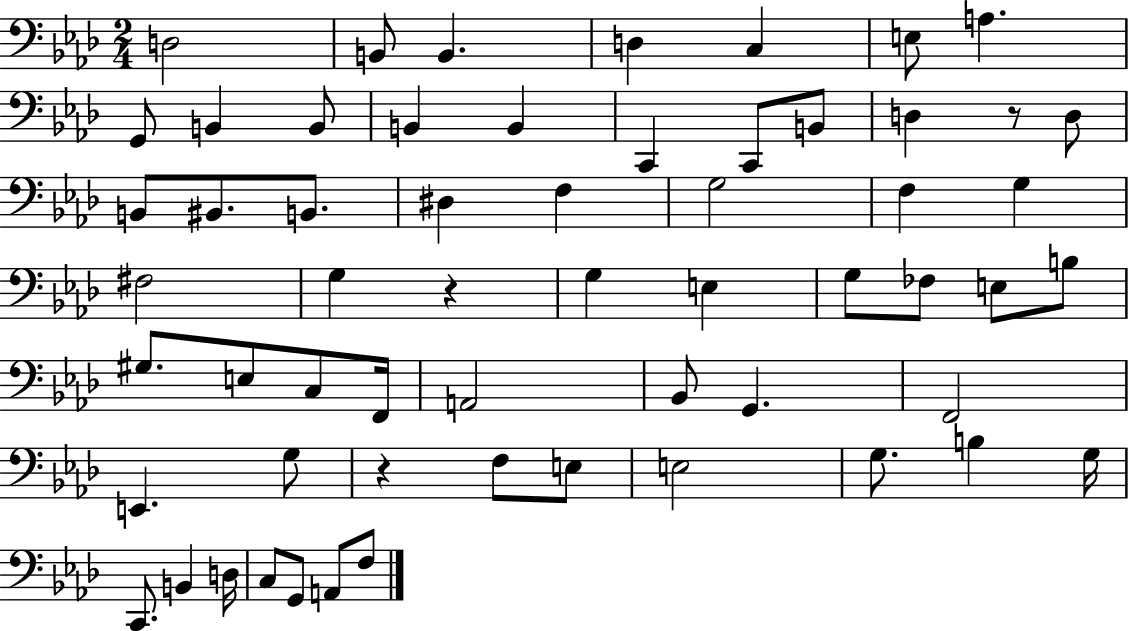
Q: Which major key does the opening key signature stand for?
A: Ab major